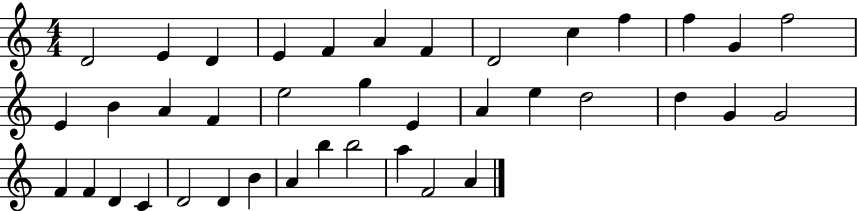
D4/h E4/q D4/q E4/q F4/q A4/q F4/q D4/h C5/q F5/q F5/q G4/q F5/h E4/q B4/q A4/q F4/q E5/h G5/q E4/q A4/q E5/q D5/h D5/q G4/q G4/h F4/q F4/q D4/q C4/q D4/h D4/q B4/q A4/q B5/q B5/h A5/q F4/h A4/q